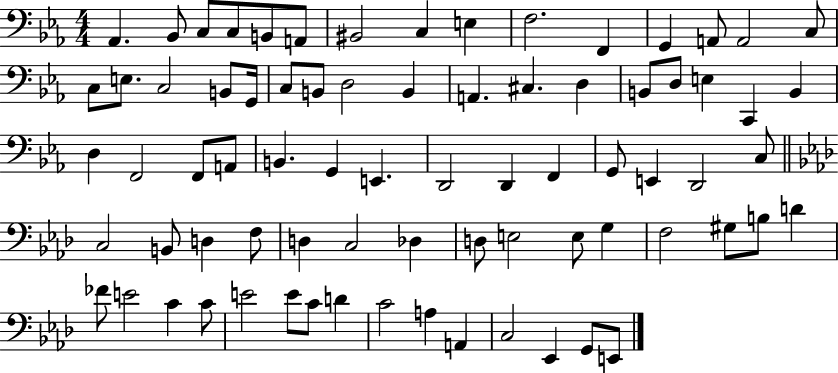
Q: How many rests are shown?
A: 0